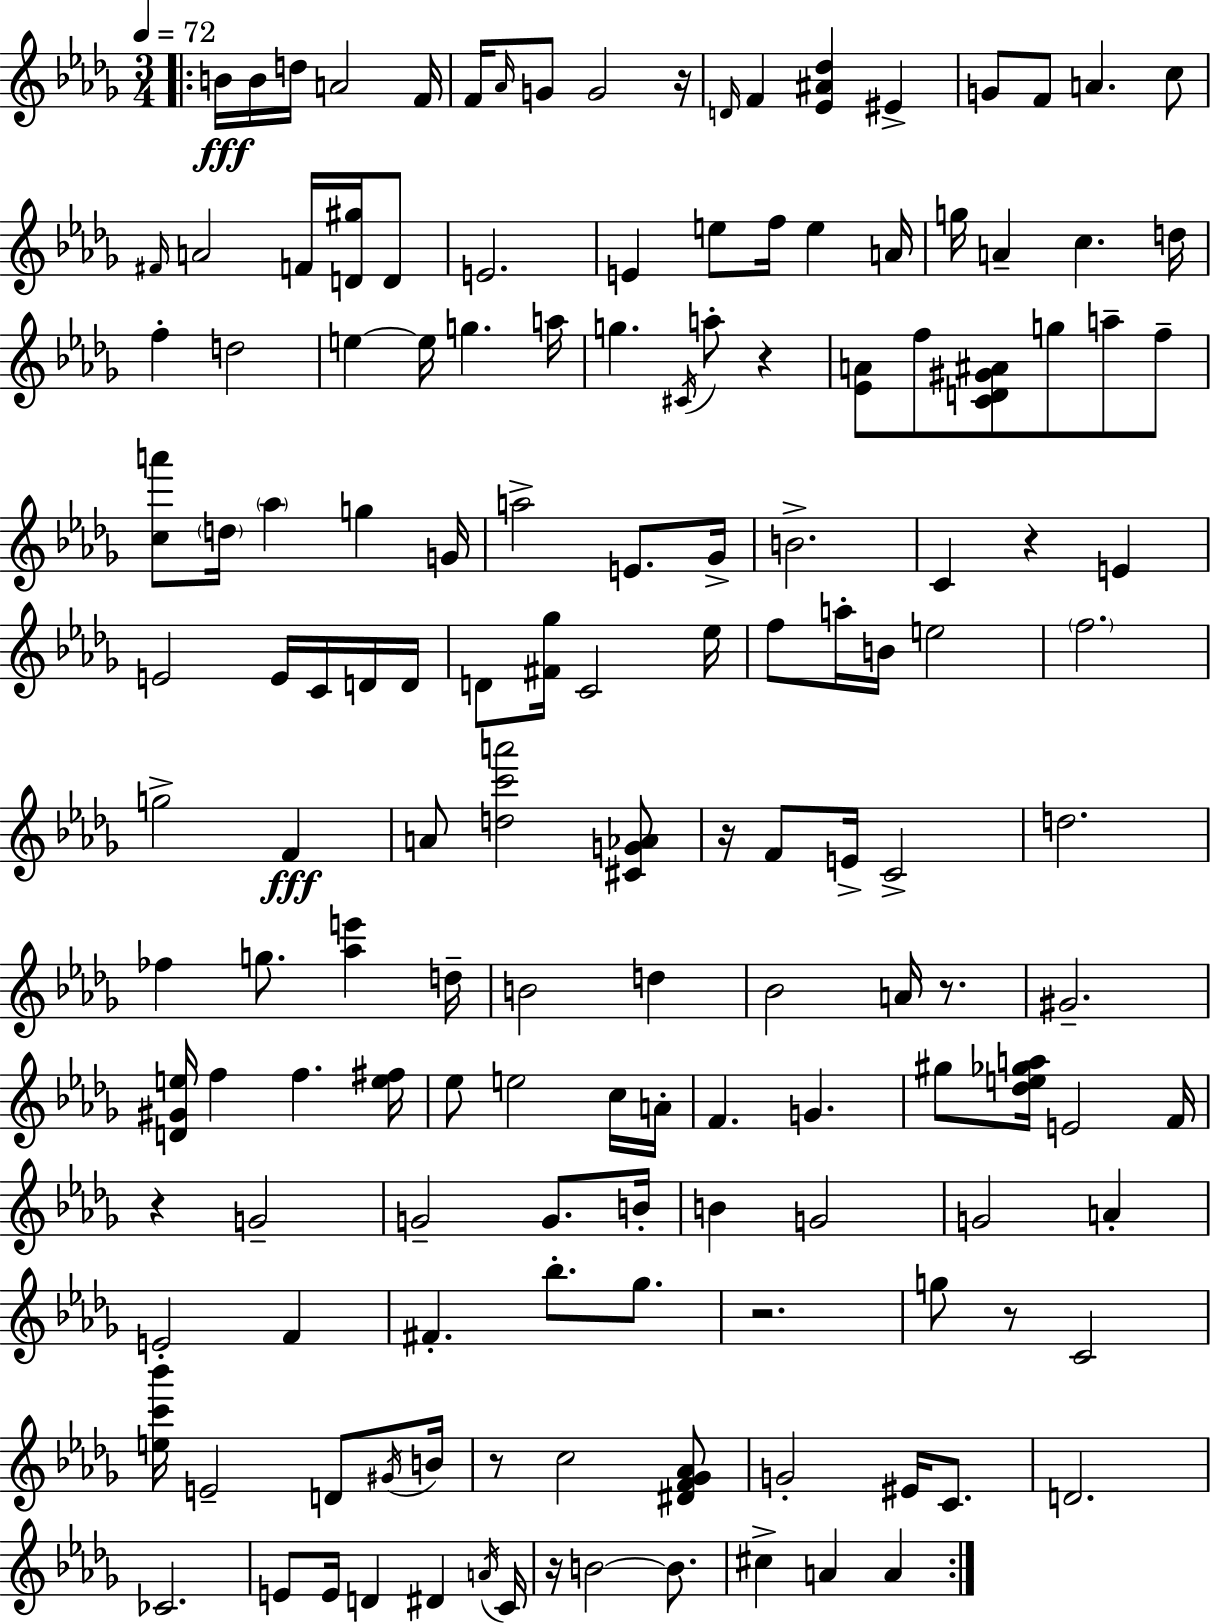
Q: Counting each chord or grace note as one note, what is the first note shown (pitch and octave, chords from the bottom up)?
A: B4